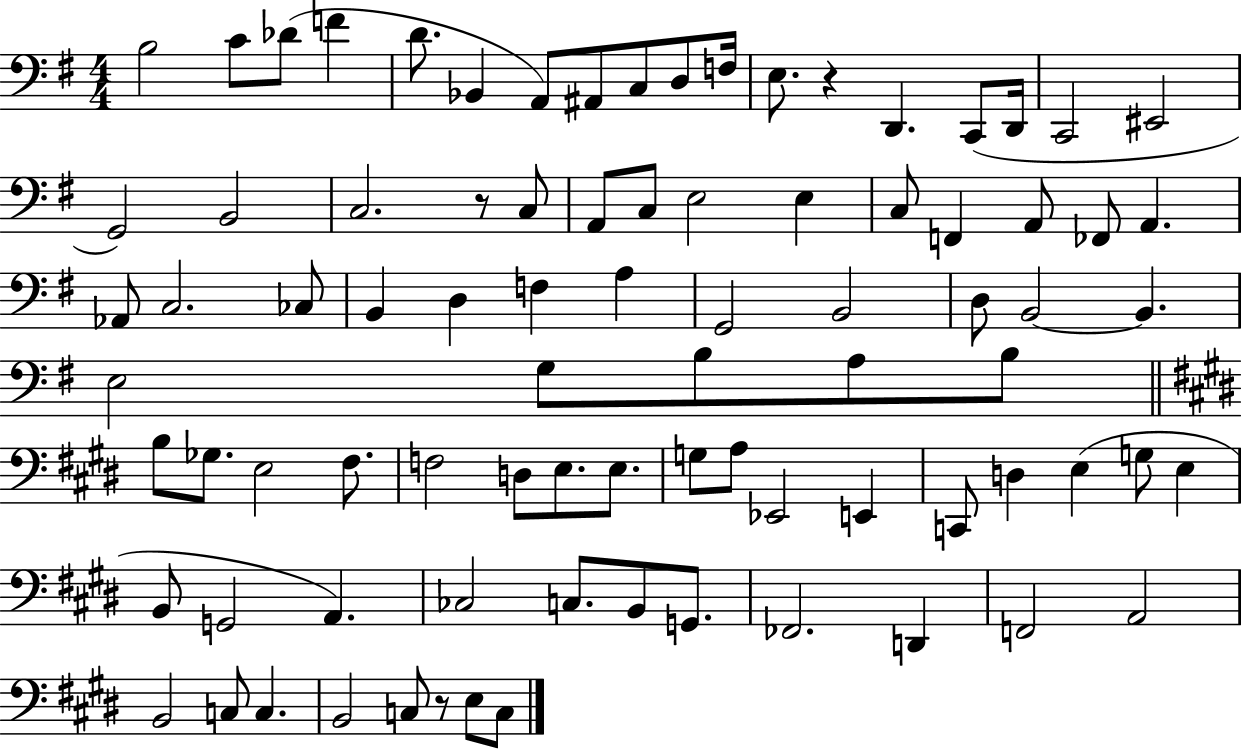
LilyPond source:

{
  \clef bass
  \numericTimeSignature
  \time 4/4
  \key g \major
  b2 c'8 des'8( f'4 | d'8. bes,4 a,8) ais,8 c8 d8 f16 | e8. r4 d,4. c,8( d,16 | c,2 eis,2 | \break g,2) b,2 | c2. r8 c8 | a,8 c8 e2 e4 | c8 f,4 a,8 fes,8 a,4. | \break aes,8 c2. ces8 | b,4 d4 f4 a4 | g,2 b,2 | d8 b,2~ b,4. | \break e2 g8 b8 a8 b8 | \bar "||" \break \key e \major b8 ges8. e2 fis8. | f2 d8 e8. e8. | g8 a8 ees,2 e,4 | c,8 d4 e4( g8 e4 | \break b,8 g,2 a,4.) | ces2 c8. b,8 g,8. | fes,2. d,4 | f,2 a,2 | \break b,2 c8 c4. | b,2 c8 r8 e8 c8 | \bar "|."
}